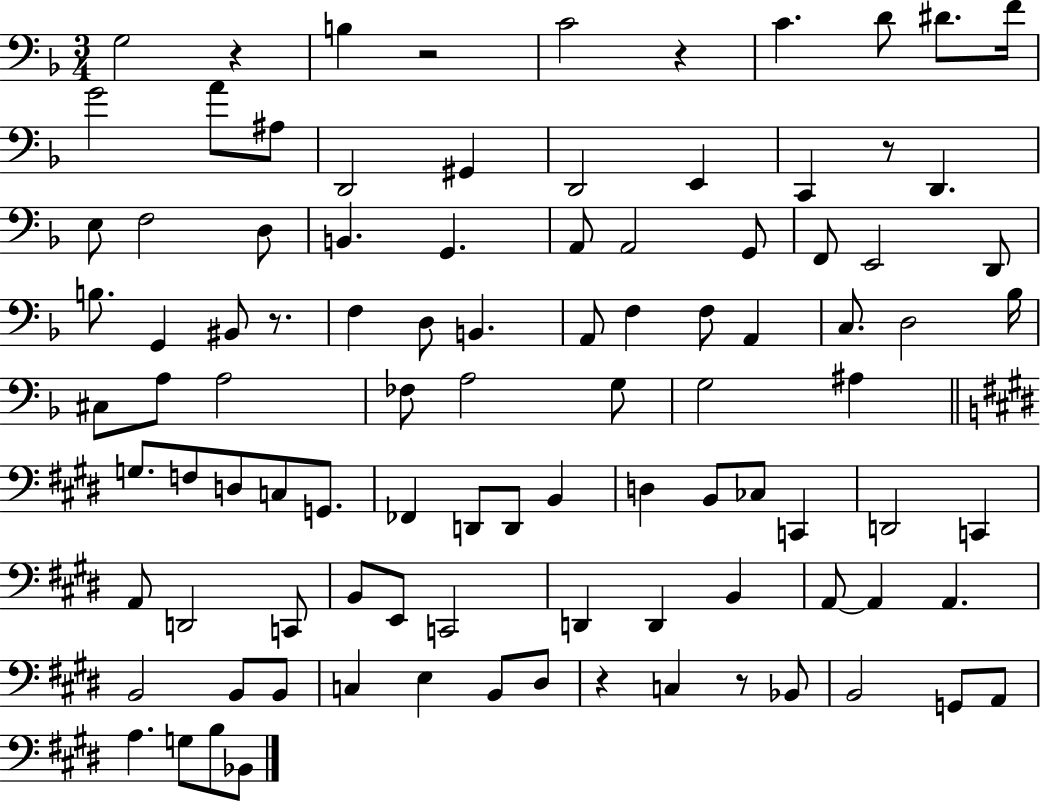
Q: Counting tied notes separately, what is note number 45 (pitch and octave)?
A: A3